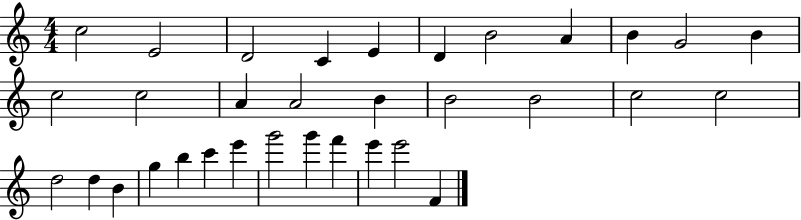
C5/h E4/h D4/h C4/q E4/q D4/q B4/h A4/q B4/q G4/h B4/q C5/h C5/h A4/q A4/h B4/q B4/h B4/h C5/h C5/h D5/h D5/q B4/q G5/q B5/q C6/q E6/q G6/h G6/q F6/q E6/q E6/h F4/q